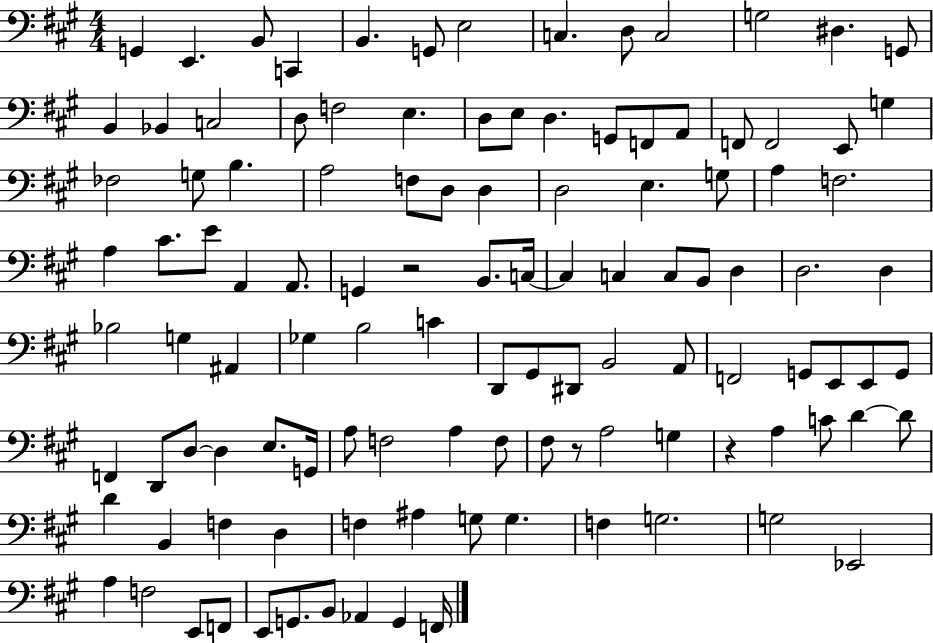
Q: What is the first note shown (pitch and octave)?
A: G2